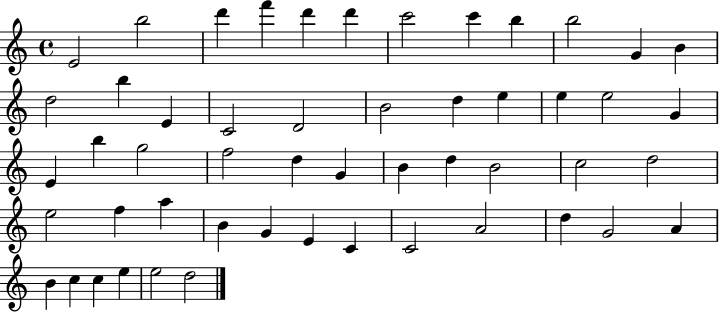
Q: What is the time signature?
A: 4/4